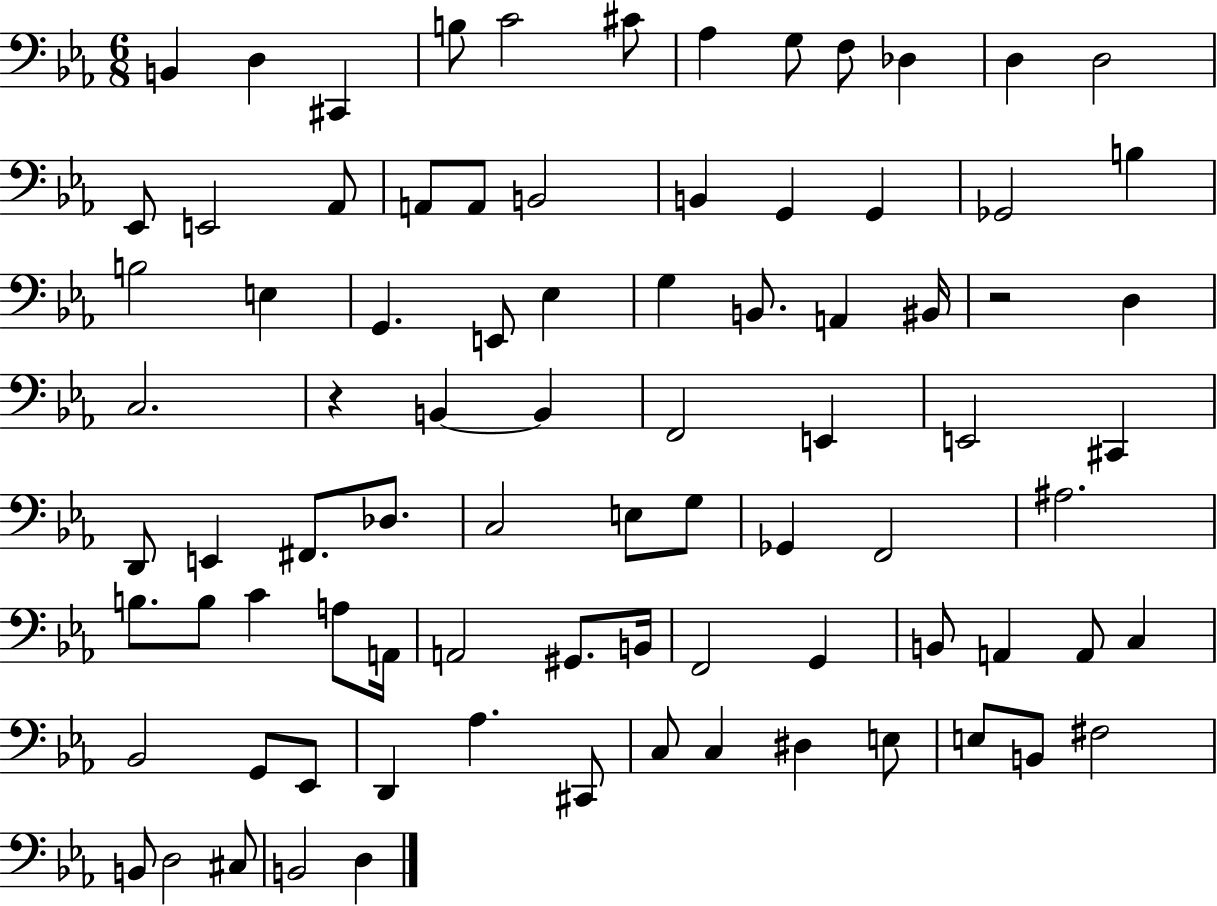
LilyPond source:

{
  \clef bass
  \numericTimeSignature
  \time 6/8
  \key ees \major
  b,4 d4 cis,4 | b8 c'2 cis'8 | aes4 g8 f8 des4 | d4 d2 | \break ees,8 e,2 aes,8 | a,8 a,8 b,2 | b,4 g,4 g,4 | ges,2 b4 | \break b2 e4 | g,4. e,8 ees4 | g4 b,8. a,4 bis,16 | r2 d4 | \break c2. | r4 b,4~ b,4 | f,2 e,4 | e,2 cis,4 | \break d,8 e,4 fis,8. des8. | c2 e8 g8 | ges,4 f,2 | ais2. | \break b8. b8 c'4 a8 a,16 | a,2 gis,8. b,16 | f,2 g,4 | b,8 a,4 a,8 c4 | \break bes,2 g,8 ees,8 | d,4 aes4. cis,8 | c8 c4 dis4 e8 | e8 b,8 fis2 | \break b,8 d2 cis8 | b,2 d4 | \bar "|."
}